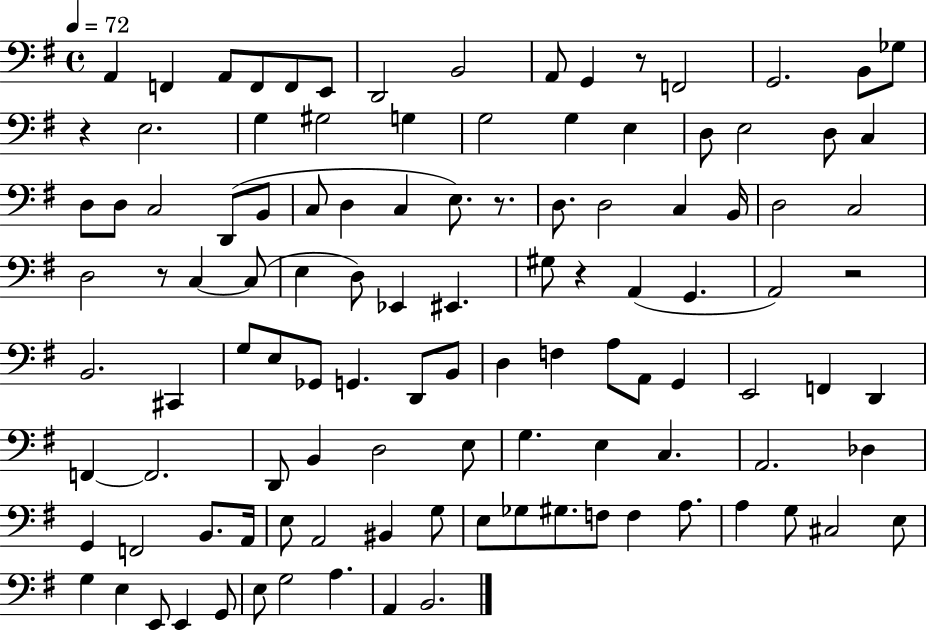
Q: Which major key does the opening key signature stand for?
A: G major